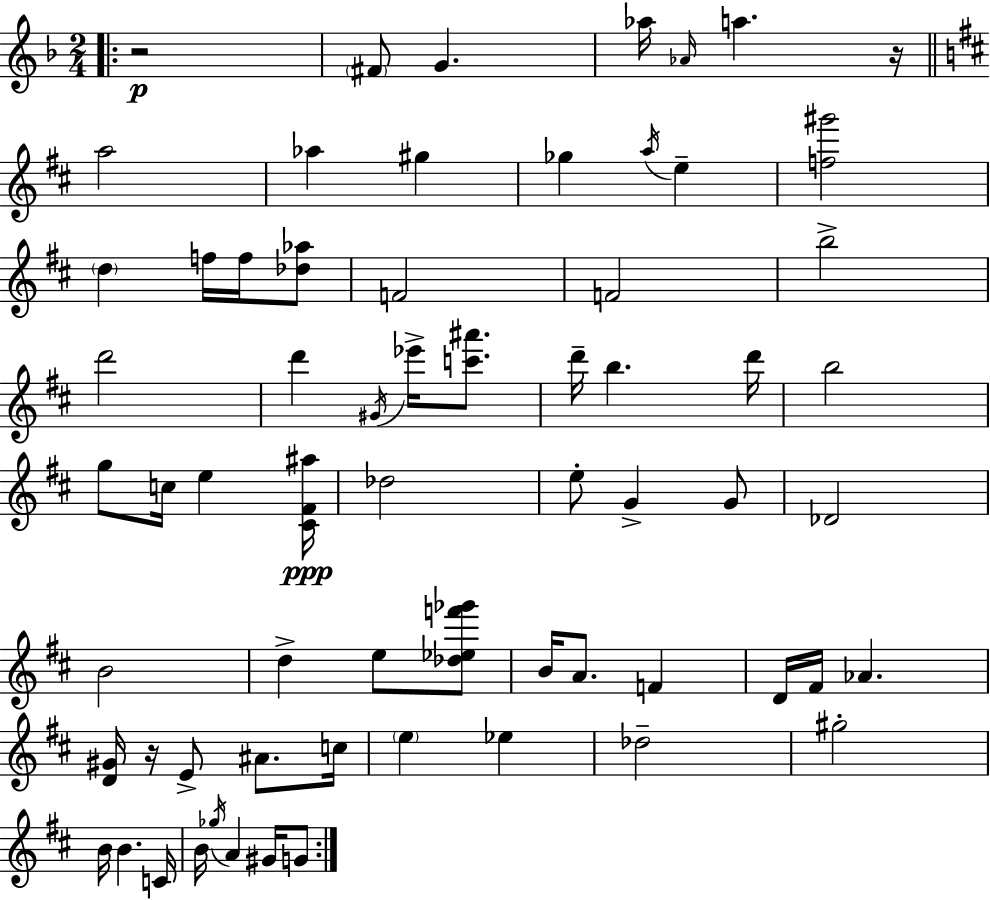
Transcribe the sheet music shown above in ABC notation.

X:1
T:
M:2/4
L:1/8
K:F
|: !p!z4 | ^F G3 | _a/2 {_A/2} =a3 z/2 ||
K:D
a4 | _a2 ^g2 | _g2 {/a/2} !tenuto!e2 | [=f^g']4 |
d2 =f/2 =f/2 [_d_a] | =F4 | =F4 | !accent!b4 |
d'4 | d'2 {/^G/2} !accent!_e'/2 [=c'^a']3/2 | !tenuto!d'/2 b3 d'/2 | b4 |
g =c/2 e2 !ppp![^CF^a]/2 | _d4 | .e !accent!G2 G | _D4 |
B4 | !accent!d2 e [_d_e=f'_g'] | B/2 A3/2 =F2 | D/2 F/2 _A3 |
[D^G]/2 z/2 !accent!E ^A3/2 =c/2 | e2 _e2 | !tenuto!_d4 | .^g4 |
B/2 B3 =C/2 | B/2 {/_g/2} A2 ^G/2 =G :|